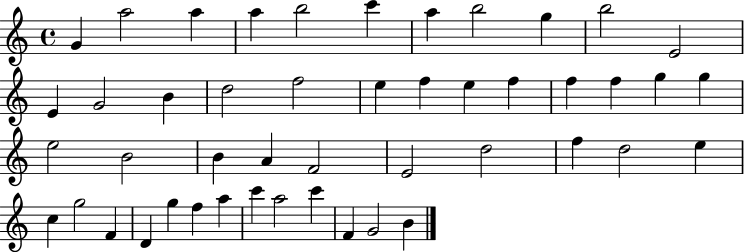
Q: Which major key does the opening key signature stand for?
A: C major